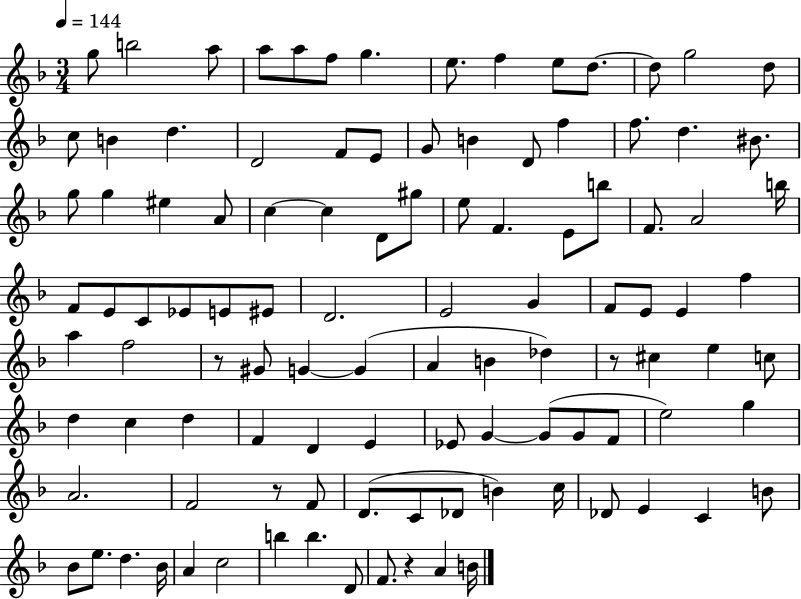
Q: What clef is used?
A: treble